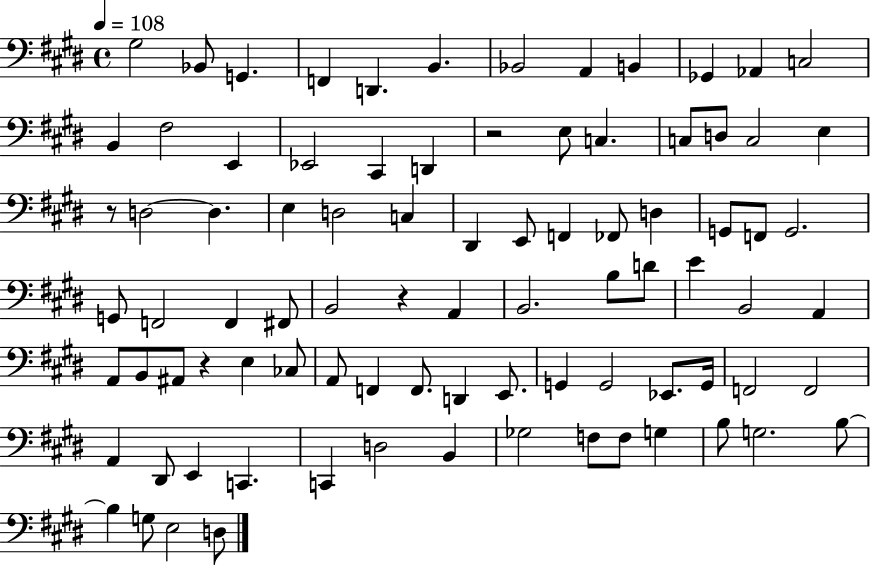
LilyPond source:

{
  \clef bass
  \time 4/4
  \defaultTimeSignature
  \key e \major
  \tempo 4 = 108
  gis2 bes,8 g,4. | f,4 d,4. b,4. | bes,2 a,4 b,4 | ges,4 aes,4 c2 | \break b,4 fis2 e,4 | ees,2 cis,4 d,4 | r2 e8 c4. | c8 d8 c2 e4 | \break r8 d2~ d4. | e4 d2 c4 | dis,4 e,8 f,4 fes,8 d4 | g,8 f,8 g,2. | \break g,8 f,2 f,4 fis,8 | b,2 r4 a,4 | b,2. b8 d'8 | e'4 b,2 a,4 | \break a,8 b,8 ais,8 r4 e4 ces8 | a,8 f,4 f,8. d,4 e,8. | g,4 g,2 ees,8. g,16 | f,2 f,2 | \break a,4 dis,8 e,4 c,4. | c,4 d2 b,4 | ges2 f8 f8 g4 | b8 g2. b8~ | \break b4 g8 e2 d8 | \bar "|."
}